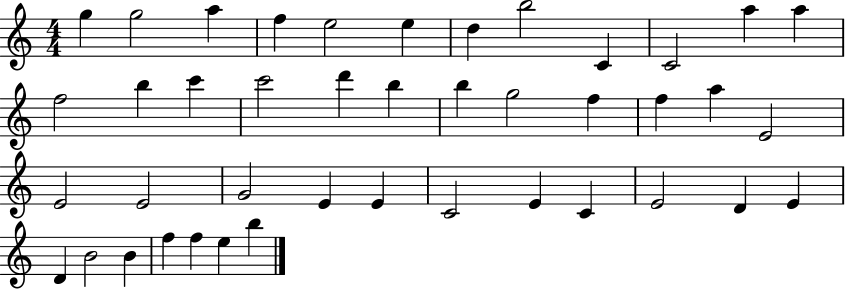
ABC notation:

X:1
T:
M:4/4
L:1/8
K:C
g2 g4 a2 | f2 e4 e2 | d2 b4 C2 | C4 a2 a2 |
f4 b2 c'2 | c'4 d'2 b2 | b2 g4 f2 | f2 a2 E4 |
E4 E4 | G4 E2 E2 | C4 E2 C2 | E4 D2 E2 |
D2 B4 B2 | f2 f2 e2 b2 |]